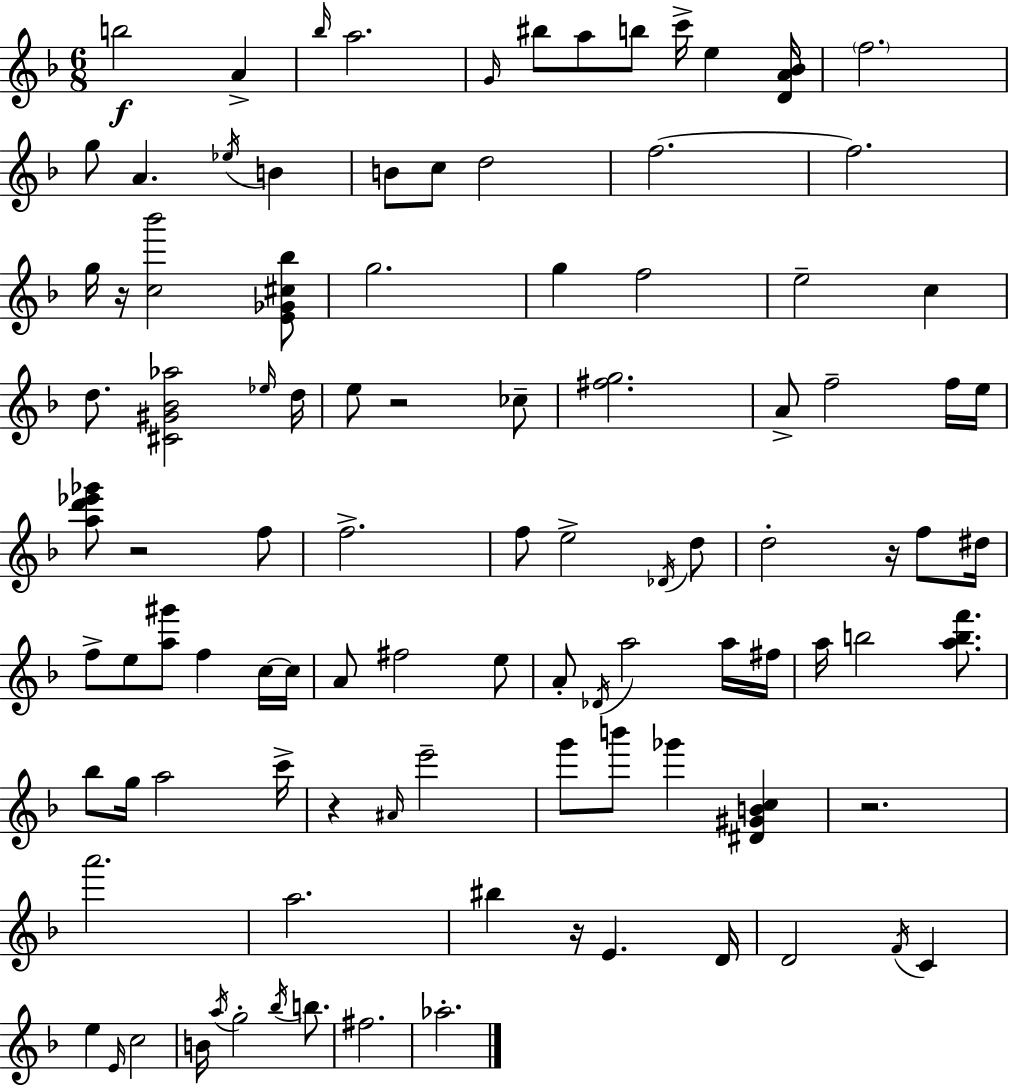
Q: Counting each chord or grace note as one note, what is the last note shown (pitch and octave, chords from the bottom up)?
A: Ab5